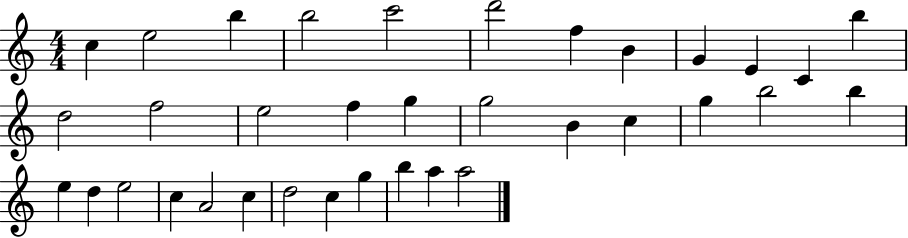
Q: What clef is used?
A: treble